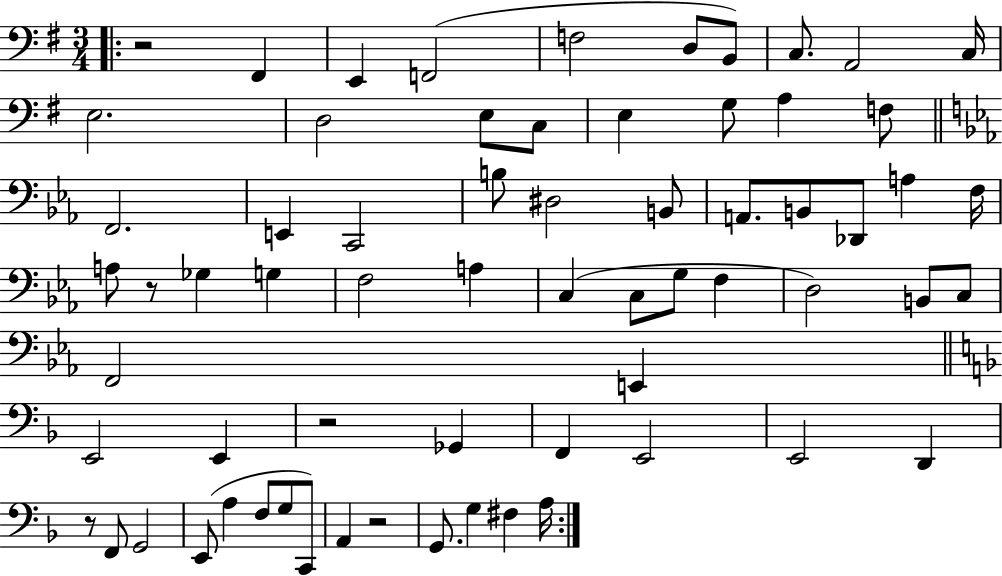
R/h F#2/q E2/q F2/h F3/h D3/e B2/e C3/e. A2/h C3/s E3/h. D3/h E3/e C3/e E3/q G3/e A3/q F3/e F2/h. E2/q C2/h B3/e D#3/h B2/e A2/e. B2/e Db2/e A3/q F3/s A3/e R/e Gb3/q G3/q F3/h A3/q C3/q C3/e G3/e F3/q D3/h B2/e C3/e F2/h E2/q E2/h E2/q R/h Gb2/q F2/q E2/h E2/h D2/q R/e F2/e G2/h E2/e A3/q F3/e G3/e C2/e A2/q R/h G2/e. G3/q F#3/q A3/s